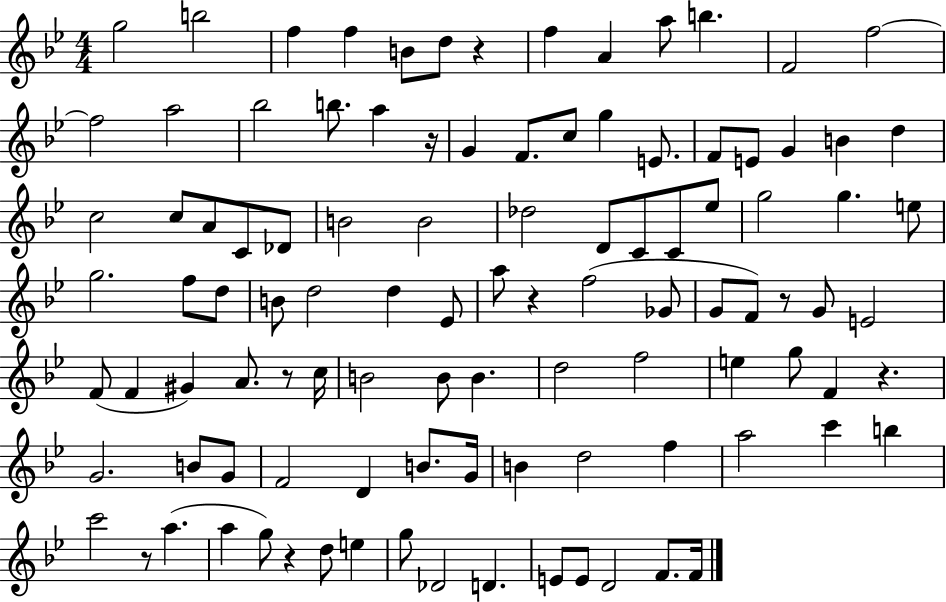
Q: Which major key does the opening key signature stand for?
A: Bb major